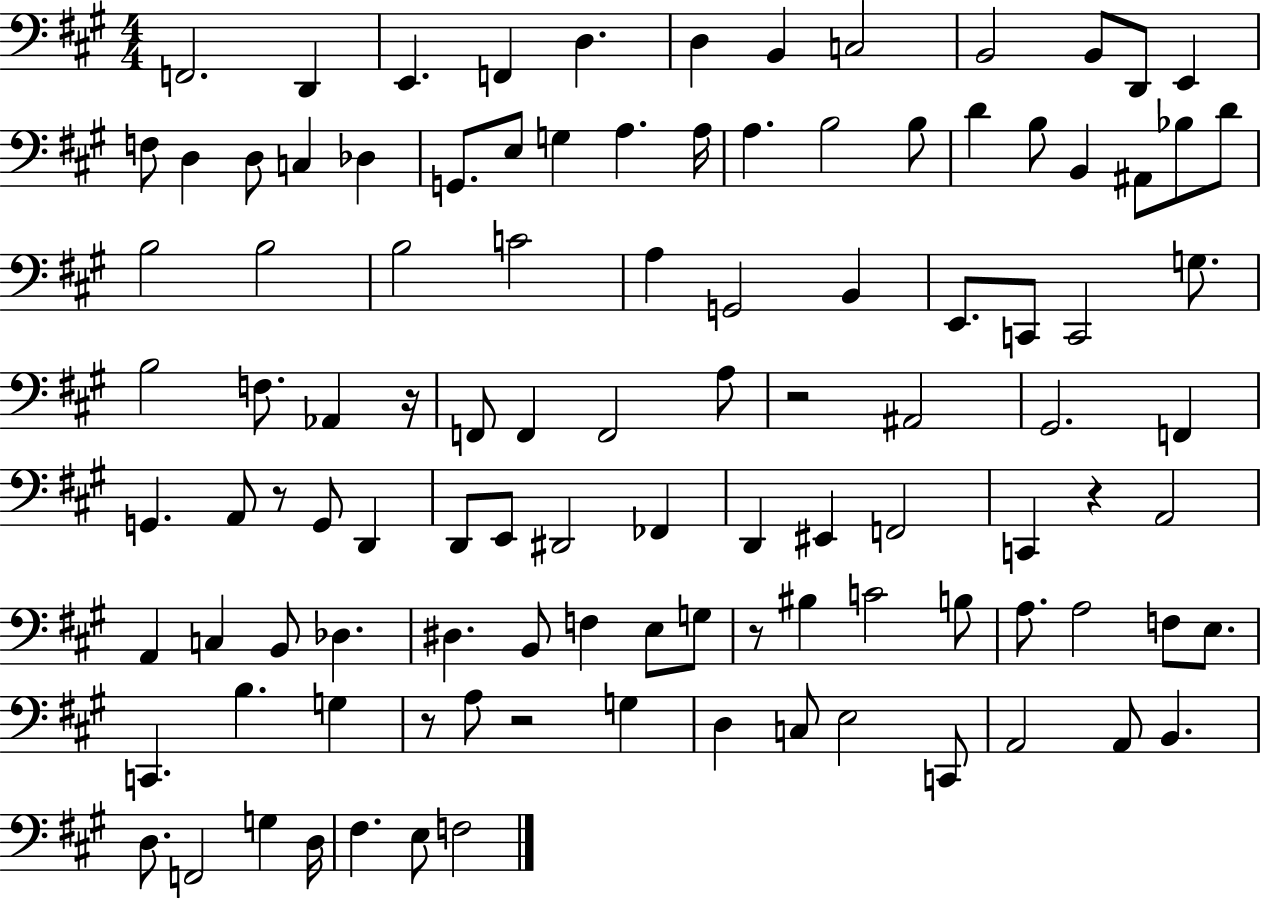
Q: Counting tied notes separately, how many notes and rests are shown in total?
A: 107